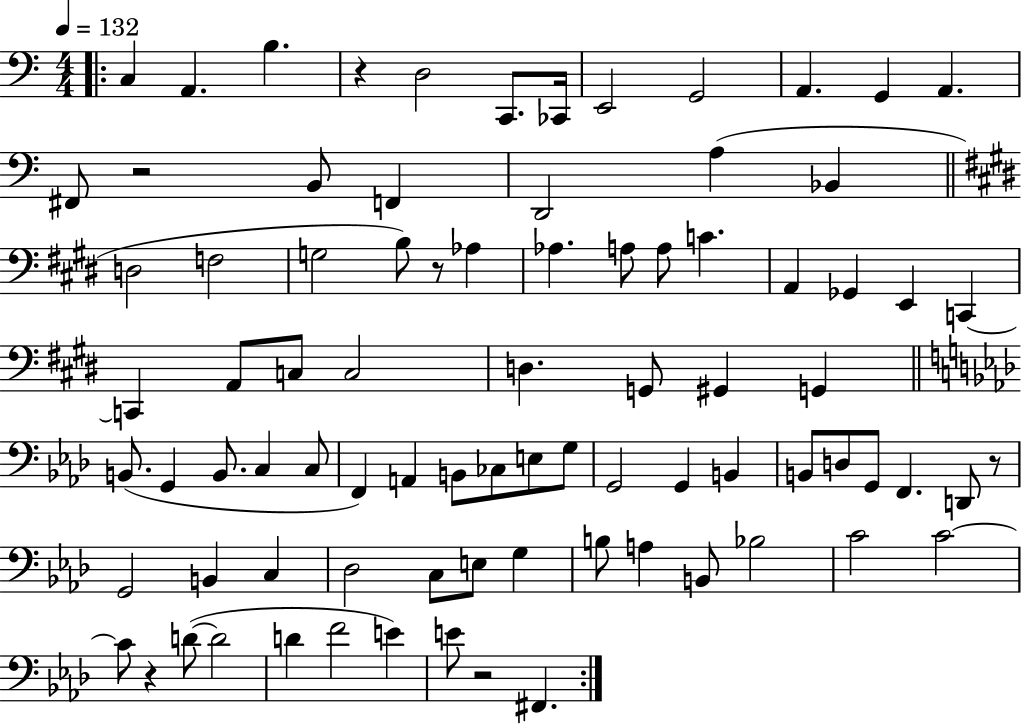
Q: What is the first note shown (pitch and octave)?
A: C3